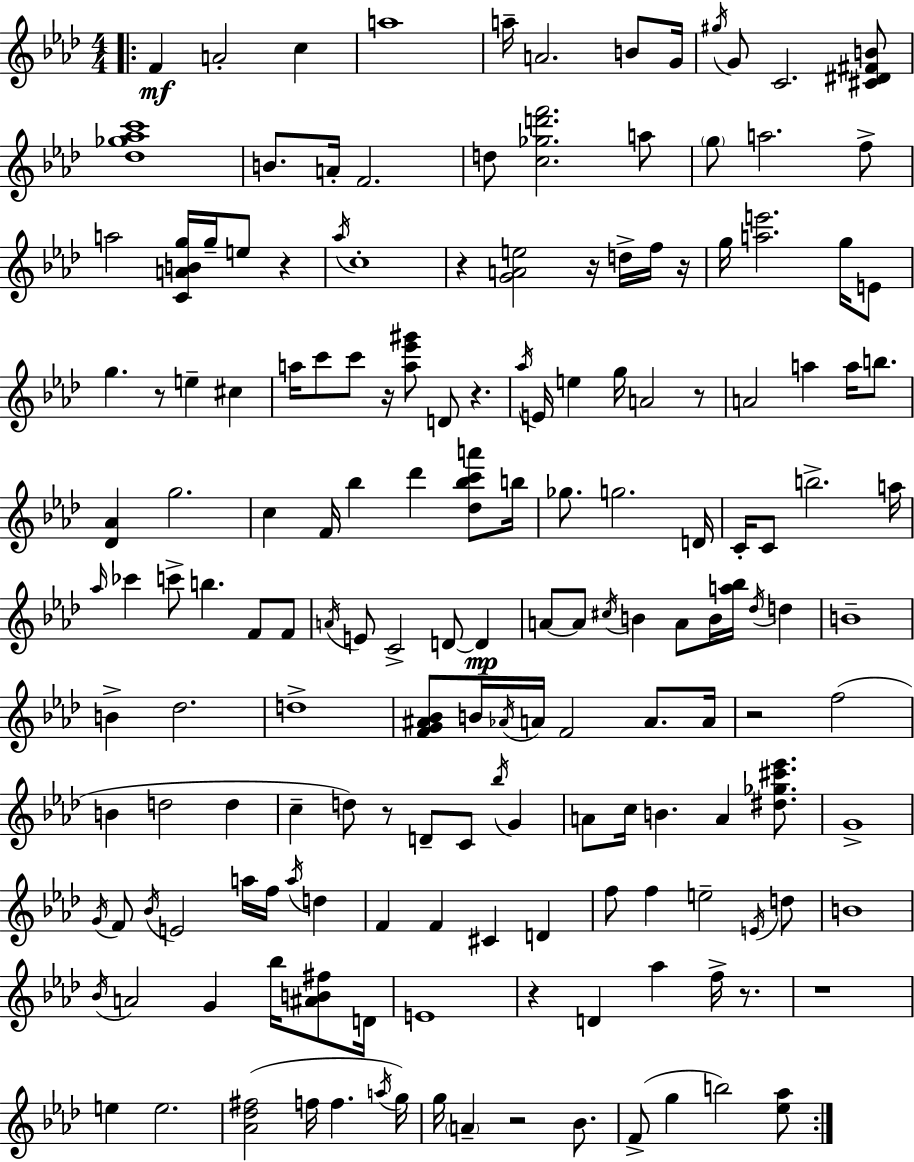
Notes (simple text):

F4/q A4/h C5/q A5/w A5/s A4/h. B4/e G4/s {G#5/s} G4/e C4/h. [C#4,D#4,F#4,B4]/e [Db5,Gb5,Ab5,C6]/w B4/e. A4/s F4/h. D5/e [C5,Gb5,D6,F6]/h. A5/e G5/e A5/h. F5/e A5/h [C4,A4,B4,G5]/s G5/s E5/e R/q {Ab5/s} C5/w R/q [G4,A4,E5]/h R/s D5/s F5/s R/s G5/s [A5,E6]/h. G5/s E4/e G5/q. R/e E5/q C#5/q A5/s C6/e C6/e R/s [A5,Eb6,G#6]/e D4/e R/q. {Ab5/s} E4/s E5/q G5/s A4/h R/e A4/h A5/q A5/s B5/e. [Db4,Ab4]/q G5/h. C5/q F4/s Bb5/q Db6/q [Db5,Bb5,C6,A6]/e B5/s Gb5/e. G5/h. D4/s C4/s C4/e B5/h. A5/s {Ab5/s} Cb6/q C6/e B5/q. F4/e F4/e {A4/s} E4/e C4/h D4/e D4/q A4/e A4/e {C#5/s} B4/q A4/e B4/s [A5,Bb5]/s {Db5/s} D5/q B4/w B4/q Db5/h. D5/w [F4,G4,A#4,Bb4]/e B4/s {Ab4/s} A4/s F4/h A4/e. A4/s R/h F5/h B4/q D5/h D5/q C5/q D5/e R/e D4/e C4/e {Bb5/s} G4/q A4/e C5/s B4/q. A4/q [D#5,Gb5,C#6,Eb6]/e. G4/w {G4/s} F4/e {Bb4/s} E4/h A5/s F5/s {A5/s} D5/q F4/q F4/q C#4/q D4/q F5/e F5/q E5/h {E4/s} D5/e B4/w {Bb4/s} A4/h G4/q Bb5/s [A#4,B4,F#5]/e D4/s E4/w R/q D4/q Ab5/q F5/s R/e. R/w E5/q E5/h. [Ab4,Db5,F#5]/h F5/s F5/q. {A5/s} G5/s G5/s A4/q R/h Bb4/e. F4/e G5/q B5/h [Eb5,Ab5]/e